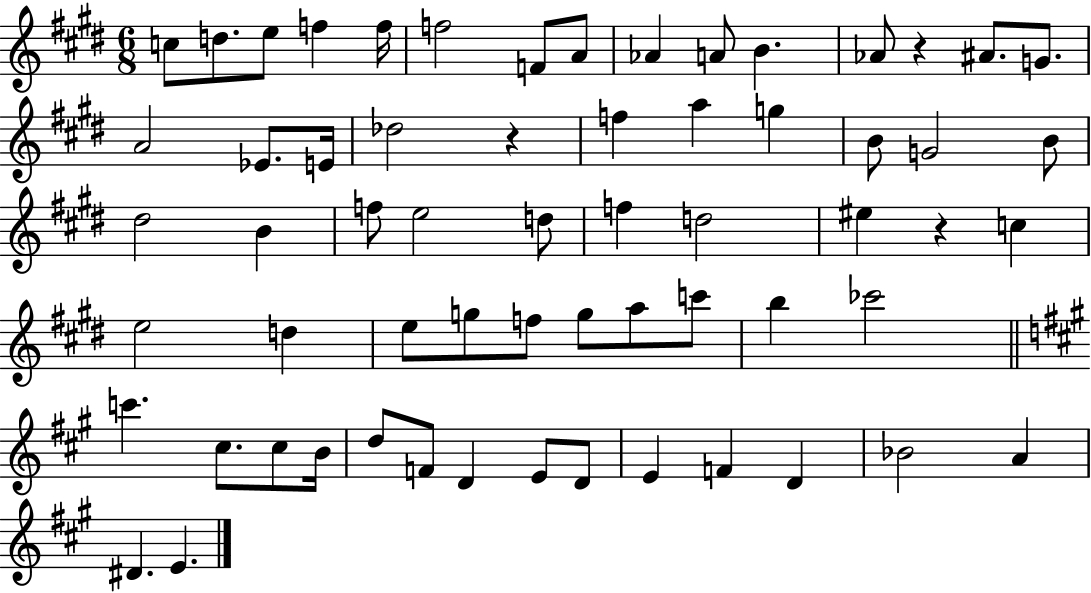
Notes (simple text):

C5/e D5/e. E5/e F5/q F5/s F5/h F4/e A4/e Ab4/q A4/e B4/q. Ab4/e R/q A#4/e. G4/e. A4/h Eb4/e. E4/s Db5/h R/q F5/q A5/q G5/q B4/e G4/h B4/e D#5/h B4/q F5/e E5/h D5/e F5/q D5/h E#5/q R/q C5/q E5/h D5/q E5/e G5/e F5/e G5/e A5/e C6/e B5/q Cb6/h C6/q. C#5/e. C#5/e B4/s D5/e F4/e D4/q E4/e D4/e E4/q F4/q D4/q Bb4/h A4/q D#4/q. E4/q.